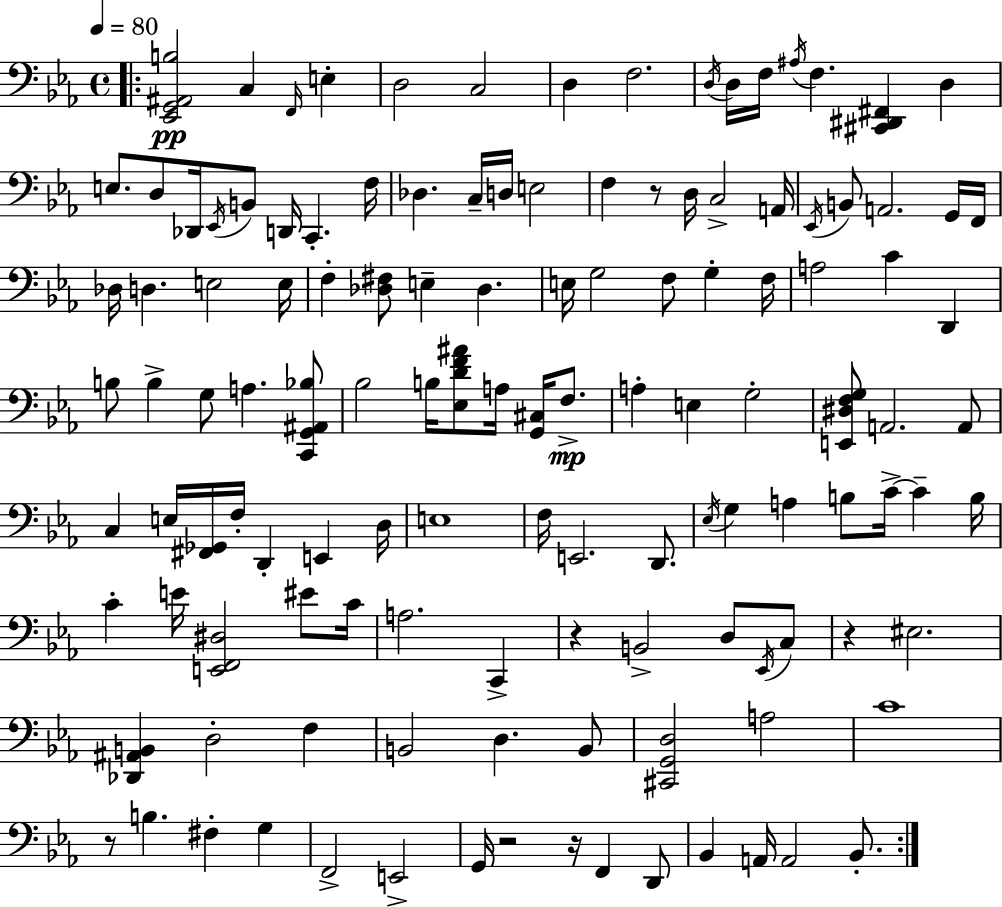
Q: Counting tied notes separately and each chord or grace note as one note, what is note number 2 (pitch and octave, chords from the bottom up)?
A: C3